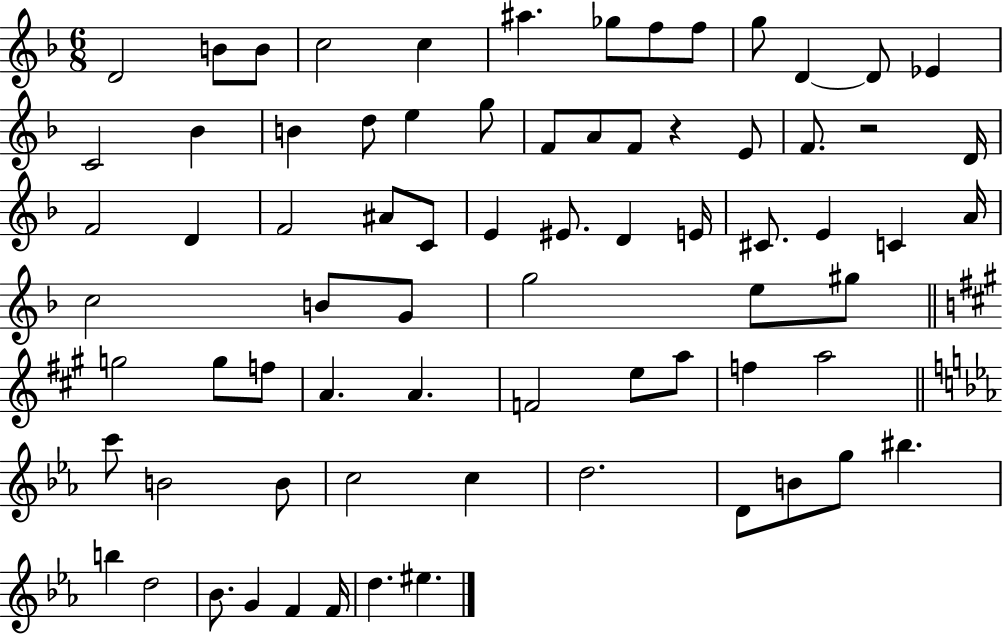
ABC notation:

X:1
T:
M:6/8
L:1/8
K:F
D4 =B =B | c4 c2 | ^a3 _g f f | g D2- D _E2 |
C4 B2 | =B2 d e2 g | F A F z2 E | F3/2 z4 D/2 |
F4 D2 | F4 ^A C | E2 ^E3/2 D2 =E/2 | ^C3/2 E2 =C2 A/2 |
c4 =B G | g4 e ^g ||
K:A
=g4 =g =f | A3 A3 | =F4 e a | =f2 a4 ||
K:Cm
c' =B4 =B | c4 c2 | d6 | D =B g ^b3 |
=b2 d4 | B3/2 G2 F2 F/2 | d3 ^e3 |]